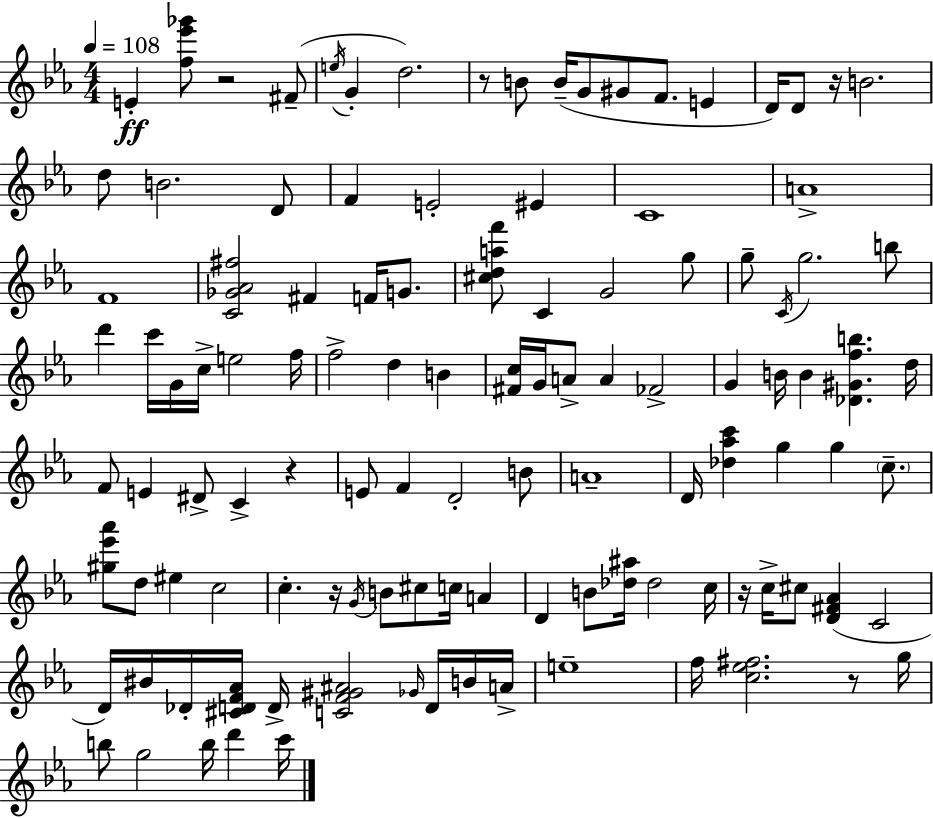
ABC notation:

X:1
T:
M:4/4
L:1/8
Q:1/4=108
K:Cm
!ff!.=E2 [f_e'_g'] z4 (!tenuto!^F | {/=e/2} .G2 d6) | z =B (!tenuto!=B/2 G ^G F3/2 =E2 | D/2) D z/2 =B6 |
d =B6 D | F2 .=E4 ^E2 | C8 | !accent!=A8 |
F8 | [C_GA^f]4 ^F2 =F/2 =G3/2 | [^cd=af'] =C2 G4 g | !tenuto!g {/C/2} g6 =b |
d'2 c'/2 G/2 !accent!c/2 =e4 f/2 | !accent!f4 d2 =B2 | [^Fc]/2 G/2 !accent!=A =A2 !accent!_F4 | G2 =B/2 =B2 [_D^Gf=b]3 =d/2 |
F =E2 !accent!^D !accent!C2 z2 | =E F2 .D4 =B | !tenuto!=A8 | D/2 [_dac']2 g2 g2 !tenuto!c3/2 |
[^ge'a'] d ^e2 c4 | .c3 z/2 {/G/2} =B ^c =c/2 =A2 | D2 =B [_d^a]/2 _d4 c/2 | z/2 !accent!c/2 ^c ([D^FA]2 =C4 |
D/2) ^B/2 ._D/2 [^C=DFA]/2 !accent!=D/2 [=CF^G^A]4 {_G/2} =D/2 =B/2 !accent!=A/2 | !tenuto!=e8 | f/2 [ce^f]6 z g/2 | =b g4 =b/2 d'2 c'/2 |]